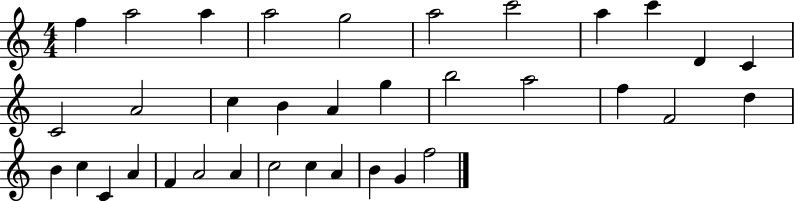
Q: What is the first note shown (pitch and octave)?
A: F5